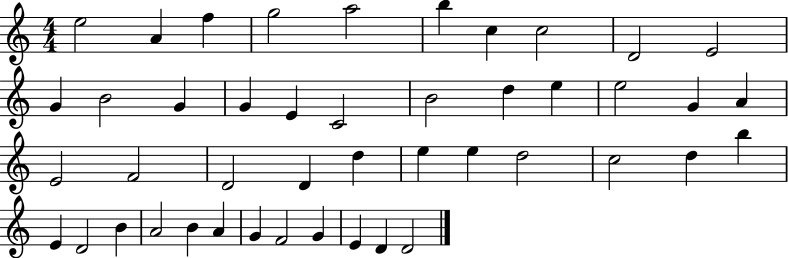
E5/h A4/q F5/q G5/h A5/h B5/q C5/q C5/h D4/h E4/h G4/q B4/h G4/q G4/q E4/q C4/h B4/h D5/q E5/q E5/h G4/q A4/q E4/h F4/h D4/h D4/q D5/q E5/q E5/q D5/h C5/h D5/q B5/q E4/q D4/h B4/q A4/h B4/q A4/q G4/q F4/h G4/q E4/q D4/q D4/h